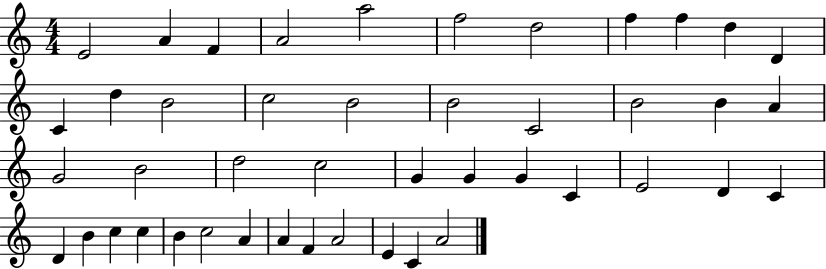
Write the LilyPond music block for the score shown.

{
  \clef treble
  \numericTimeSignature
  \time 4/4
  \key c \major
  e'2 a'4 f'4 | a'2 a''2 | f''2 d''2 | f''4 f''4 d''4 d'4 | \break c'4 d''4 b'2 | c''2 b'2 | b'2 c'2 | b'2 b'4 a'4 | \break g'2 b'2 | d''2 c''2 | g'4 g'4 g'4 c'4 | e'2 d'4 c'4 | \break d'4 b'4 c''4 c''4 | b'4 c''2 a'4 | a'4 f'4 a'2 | e'4 c'4 a'2 | \break \bar "|."
}